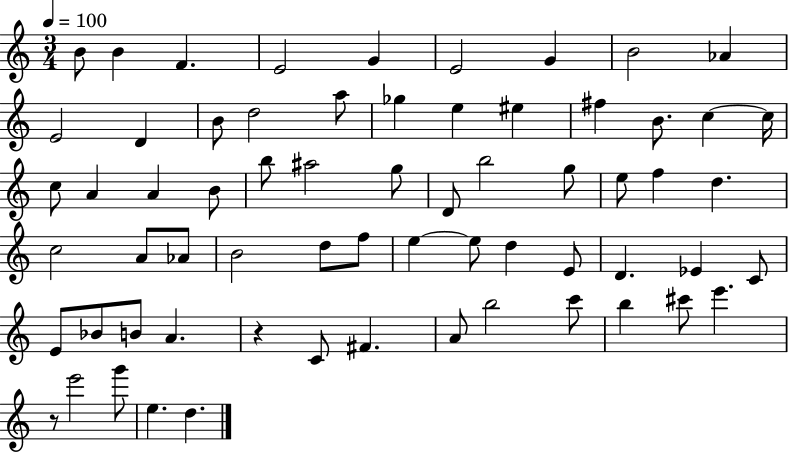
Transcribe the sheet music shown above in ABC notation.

X:1
T:
M:3/4
L:1/8
Q:1/4=100
K:C
B B2 F3 | E4 G2 | E4 G2 | B4 _A2 |
E4 D2 | B d4 a | _g2 e2 ^e2 | ^f2 B3/2 c2- c/2 |
c A2 A2 B | b ^a4 g | D b4 g | e f2 d3 |
c4 A _A | B4 d f | e2- e d2 E | D3 _E2 C |
E _B =B A3 | z2 C ^F3 | A b4 c' | b2 ^c' e'3 |
z e'4 g' | e3 d3 |]